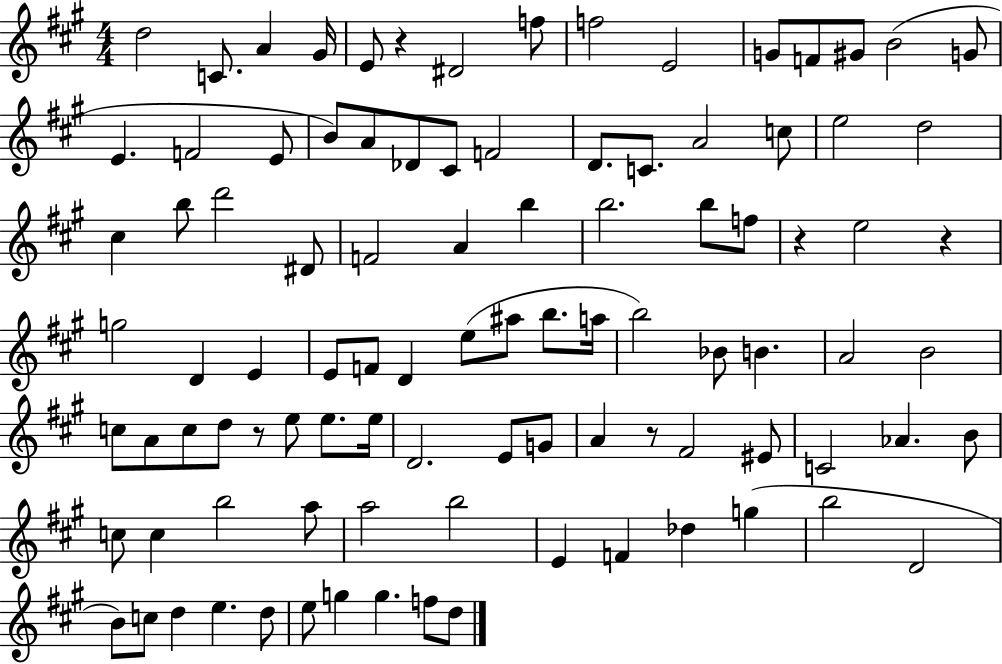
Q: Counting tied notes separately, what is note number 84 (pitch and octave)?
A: C5